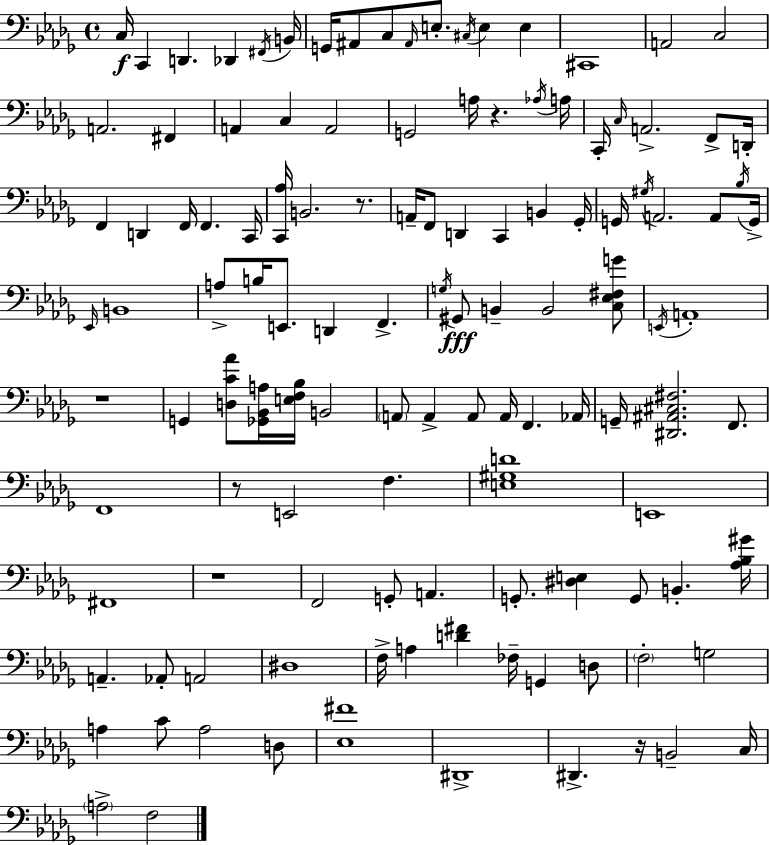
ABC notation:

X:1
T:
M:C
L:1/8
K:Bbm clef=bass
!f!C,/2 C,,2 =D,,3 _D,,2 {/^F,,/2} =B,,/2 | =G,,/2 ^A,, C, {^A,,/2} .=E,3/2 {/^C,/2} =E,2 =E,2 | ^C,,8 | =A,,4 C,4 |
=A,,6 ^F,,2 | =A,,2 C,2 =A,,4 | =G,,4 =A,/2 z3 {/_A,/2} =A,/2 | .C,,/2 {C,/2} !accent!=A,,6 !accent!F,, .=D,,/2 |
F,,2 =D,,2 F,,/2 F,,3 C,,/2 | [C,,A,]/2 =B,,6 z3/2 | !tenuto!=A,,/2 F,, =D,,2 C,,2 =B,,2 .G,,/2 | =G,,/2 {/^G,/2} =A,,6 =A,, {/B,/2} !accent!=G,,/2 |
{E,,/2} =B,,8 | !accent!=A, =B,/2 =E,,3/2 =D,,2 !accent!F,,3 | {/=G,/2} !fff!^G,, !tenuto!=B,,2 =B,,4 [C,E,^F,=G] | {/=E,,/2} .=A,,8 |
z8 | =G,,2 [=D,CA] [_G,,B,,=A,]/2 [=E,F,B,]/2 =B,,4 | =A,, !accent!=A,,2 =A,, =A,,/2 F,,3 _A,,/2 | !tenuto!=G,,/2 [^D,,^A,,^C,^F,]6 =F,,3/2 |
F,,8 | z =E,,4 F,3 | [=E,^G,=D]8 | =E,,8 |
^F,,8 | z8 | F,,4 .=G,, =A,,3 | .=G,,3/2 [^D,=E,]2 =G,, .=B,,3 [A,_B,^G]/2 |
!tenuto!=A,,3 ._A,, =A,,4 | ^D,8 | !accent!F,/2 =A,2 [=D^F]2 !tenuto!_F,/2 =G,,2 =D, | .F,4 =G,4 |
=A,2 C =A,4 =D, | [E,^F]8 | !accent!^D,,8 | !accent!^D,,3 z/2 !tenuto!=B,,4 C,/2 |
!accent!=A,4 F,4 |]